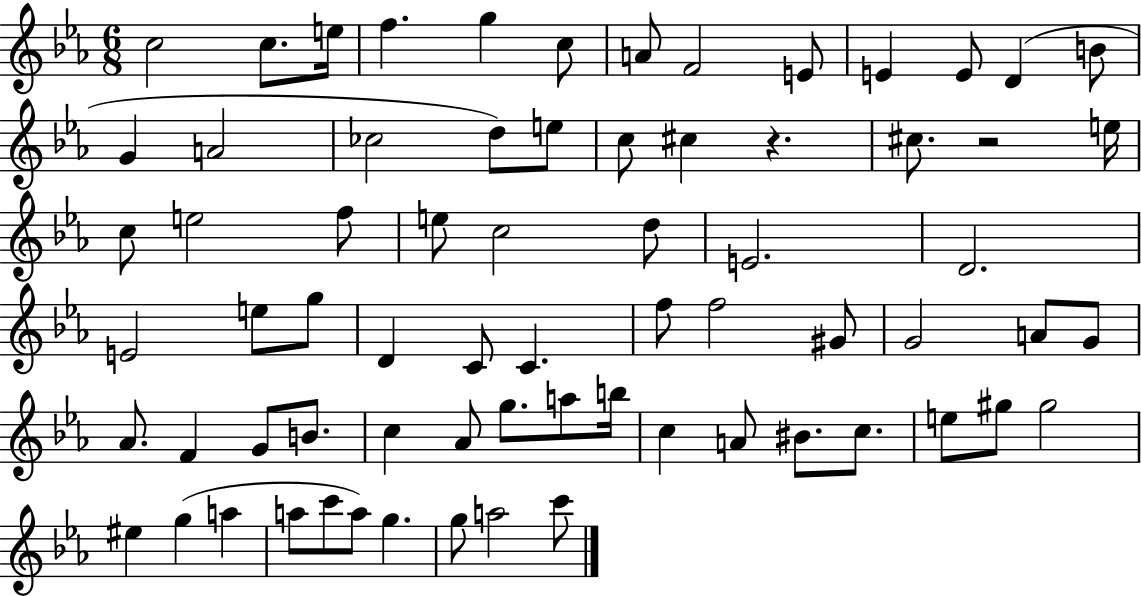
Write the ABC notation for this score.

X:1
T:
M:6/8
L:1/8
K:Eb
c4 c3/2 =e/2 | f3 g2 c | =A F4 =E | =E2 =E (D2 =B |
G2 =A4 | _c4 d) =e | c ^c2 z3 | ^c3/2 z4 =e/2 |
c =e4 f | =e c4 d | =E6 | D6 |
=E4 =e g | D2 C C3 | f f4 ^G | G4 =A G |
A3/2 F2 G =B3/2 | c2 A g3/2 =a =b/2 | c2 =A ^B3/2 c3/2 | =e ^g ^g4 |
^e2 (g2 =a2 | =a c' =a) g3 | g =a4 c' |]